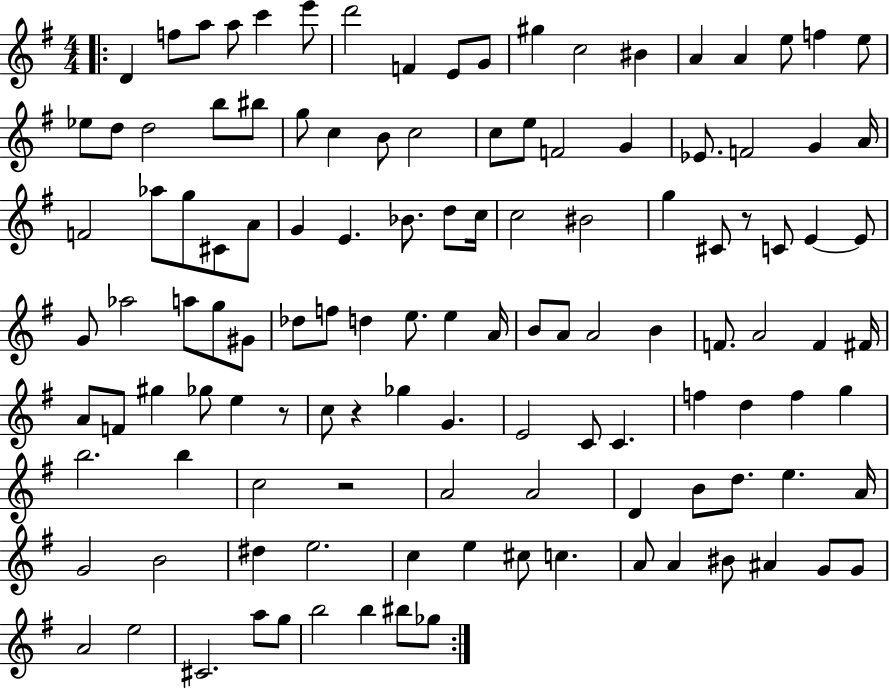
{
  \clef treble
  \numericTimeSignature
  \time 4/4
  \key g \major
  \repeat volta 2 { \bar ".|:" d'4 f''8 a''8 a''8 c'''4 e'''8 | d'''2 f'4 e'8 g'8 | gis''4 c''2 bis'4 | a'4 a'4 e''8 f''4 e''8 | \break ees''8 d''8 d''2 b''8 bis''8 | g''8 c''4 b'8 c''2 | c''8 e''8 f'2 g'4 | ees'8. f'2 g'4 a'16 | \break f'2 aes''8 g''8 cis'8 a'8 | g'4 e'4. bes'8. d''8 c''16 | c''2 bis'2 | g''4 cis'8 r8 c'8 e'4~ e'8 | \break g'8 aes''2 a''8 g''8 gis'8 | des''8 f''8 d''4 e''8. e''4 a'16 | b'8 a'8 a'2 b'4 | f'8. a'2 f'4 fis'16 | \break a'8 f'8 gis''4 ges''8 e''4 r8 | c''8 r4 ges''4 g'4. | e'2 c'8 c'4. | f''4 d''4 f''4 g''4 | \break b''2. b''4 | c''2 r2 | a'2 a'2 | d'4 b'8 d''8. e''4. a'16 | \break g'2 b'2 | dis''4 e''2. | c''4 e''4 cis''8 c''4. | a'8 a'4 bis'8 ais'4 g'8 g'8 | \break a'2 e''2 | cis'2. a''8 g''8 | b''2 b''4 bis''8 ges''8 | }
}